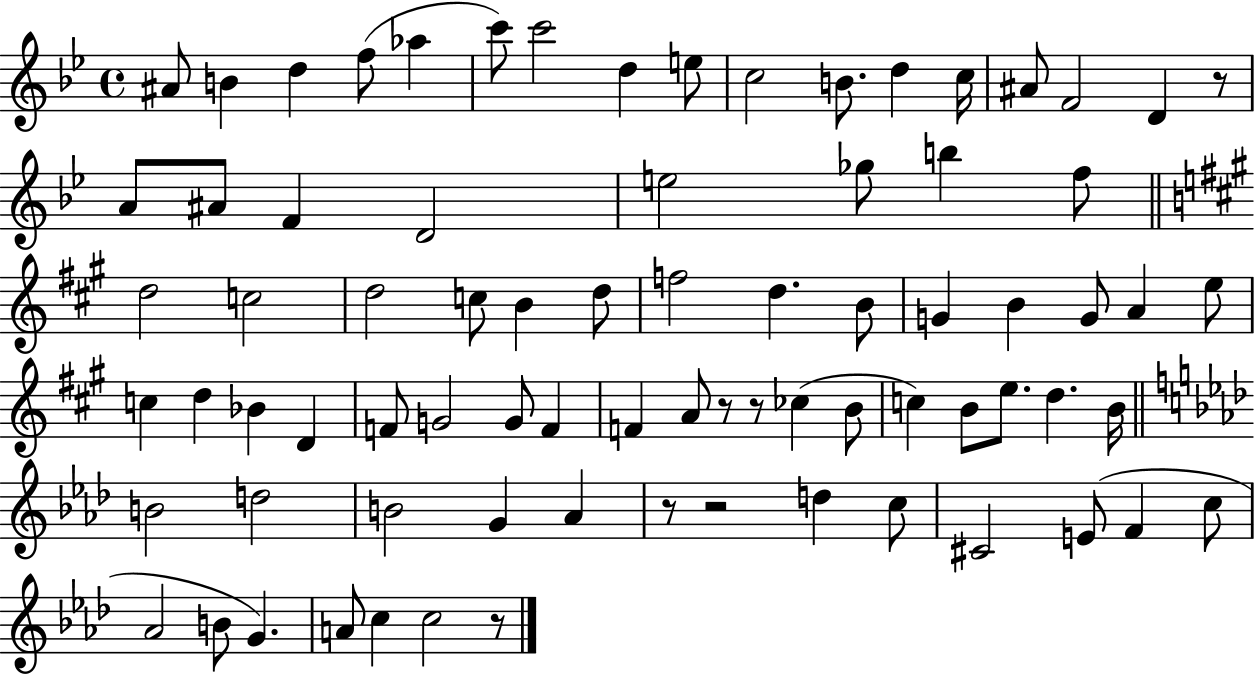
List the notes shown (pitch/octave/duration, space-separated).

A#4/e B4/q D5/q F5/e Ab5/q C6/e C6/h D5/q E5/e C5/h B4/e. D5/q C5/s A#4/e F4/h D4/q R/e A4/e A#4/e F4/q D4/h E5/h Gb5/e B5/q F5/e D5/h C5/h D5/h C5/e B4/q D5/e F5/h D5/q. B4/e G4/q B4/q G4/e A4/q E5/e C5/q D5/q Bb4/q D4/q F4/e G4/h G4/e F4/q F4/q A4/e R/e R/e Cb5/q B4/e C5/q B4/e E5/e. D5/q. B4/s B4/h D5/h B4/h G4/q Ab4/q R/e R/h D5/q C5/e C#4/h E4/e F4/q C5/e Ab4/h B4/e G4/q. A4/e C5/q C5/h R/e